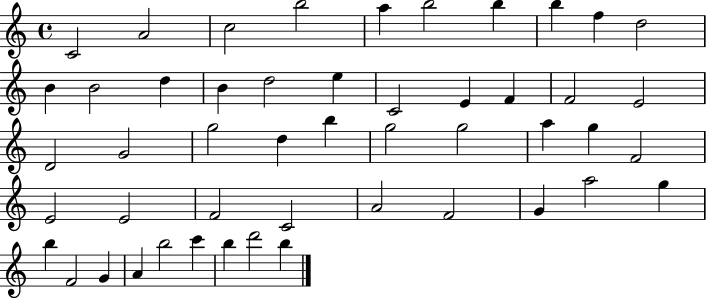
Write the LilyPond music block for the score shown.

{
  \clef treble
  \time 4/4
  \defaultTimeSignature
  \key c \major
  c'2 a'2 | c''2 b''2 | a''4 b''2 b''4 | b''4 f''4 d''2 | \break b'4 b'2 d''4 | b'4 d''2 e''4 | c'2 e'4 f'4 | f'2 e'2 | \break d'2 g'2 | g''2 d''4 b''4 | g''2 g''2 | a''4 g''4 f'2 | \break e'2 e'2 | f'2 c'2 | a'2 f'2 | g'4 a''2 g''4 | \break b''4 f'2 g'4 | a'4 b''2 c'''4 | b''4 d'''2 b''4 | \bar "|."
}